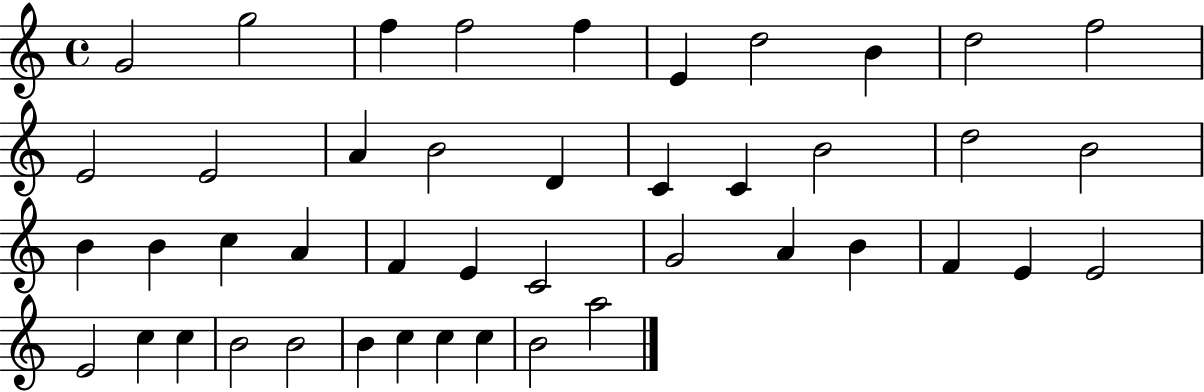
G4/h G5/h F5/q F5/h F5/q E4/q D5/h B4/q D5/h F5/h E4/h E4/h A4/q B4/h D4/q C4/q C4/q B4/h D5/h B4/h B4/q B4/q C5/q A4/q F4/q E4/q C4/h G4/h A4/q B4/q F4/q E4/q E4/h E4/h C5/q C5/q B4/h B4/h B4/q C5/q C5/q C5/q B4/h A5/h